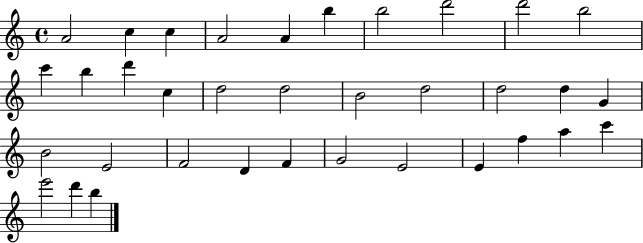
X:1
T:
M:C
L:1/8
K:C
A4 c2 c2 | A4 A2 b2 | b4 d'4 | d'4 b4 |
c'2 b2 d'2 c2 | d4 d4 | B4 d4 | d4 d2 G2 |
B4 E4 | F4 D2 F2 | G4 E4 | E2 f2 a2 c'2 |
e'4 d'2 b2 |]